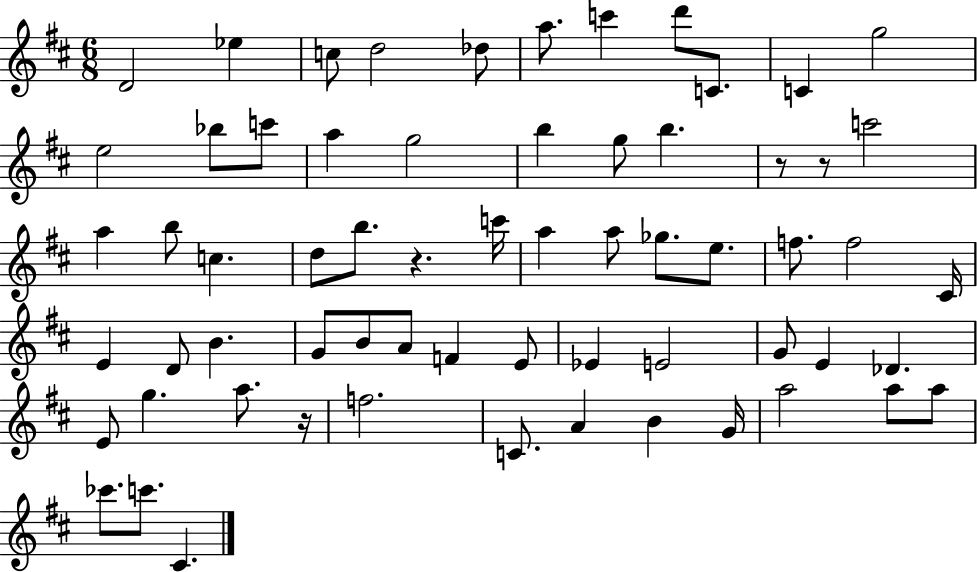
X:1
T:
M:6/8
L:1/8
K:D
D4 _e2 | =c d4 _d | a3/2 =c'2 d' =C3/2 | =C2 g4 |
e4 _b =c' | a2 g4 | b2 g b3 | z z =c'4 |
a2 b =c3 | d b3/2 z3 =c'/2 | a2 a _g3/2 e3/2 | =f3/2 =f4 C/2 |
E2 D B3 | G B A =F2 E | _E2 =E4 | G E2 _D3 |
E g3 a3/2 z/2 | =f6 | =C3/2 A2 B2 G/2 | a4 a a |
_c'3/2 =c'3/2 ^C3 |]